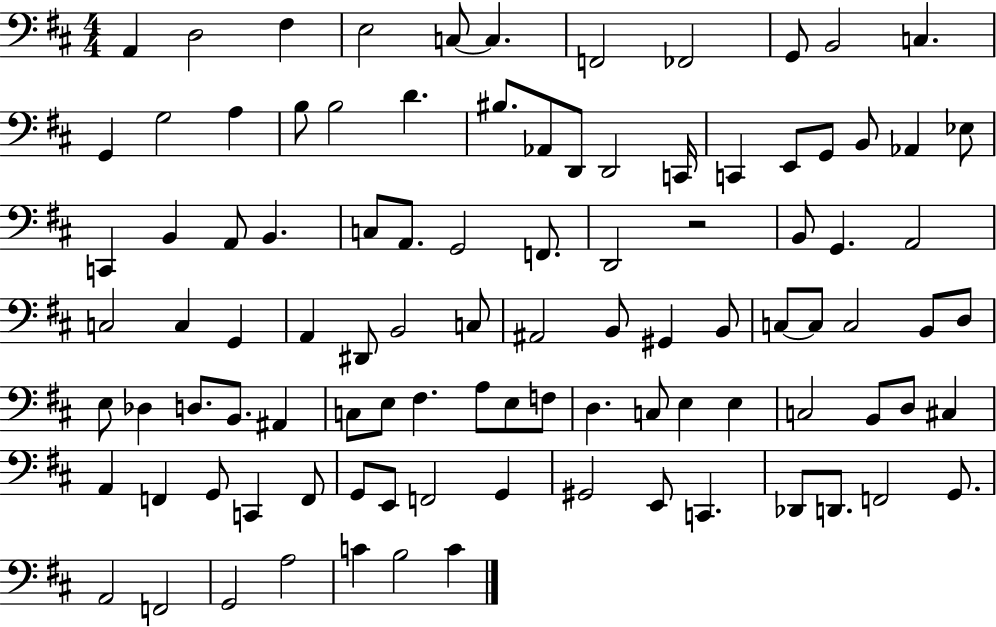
A2/q D3/h F#3/q E3/h C3/e C3/q. F2/h Fb2/h G2/e B2/h C3/q. G2/q G3/h A3/q B3/e B3/h D4/q. B#3/e. Ab2/e D2/e D2/h C2/s C2/q E2/e G2/e B2/e Ab2/q Eb3/e C2/q B2/q A2/e B2/q. C3/e A2/e. G2/h F2/e. D2/h R/h B2/e G2/q. A2/h C3/h C3/q G2/q A2/q D#2/e B2/h C3/e A#2/h B2/e G#2/q B2/e C3/e C3/e C3/h B2/e D3/e E3/e Db3/q D3/e. B2/e. A#2/q C3/e E3/e F#3/q. A3/e E3/e F3/e D3/q. C3/e E3/q E3/q C3/h B2/e D3/e C#3/q A2/q F2/q G2/e C2/q F2/e G2/e E2/e F2/h G2/q G#2/h E2/e C2/q. Db2/e D2/e. F2/h G2/e. A2/h F2/h G2/h A3/h C4/q B3/h C4/q